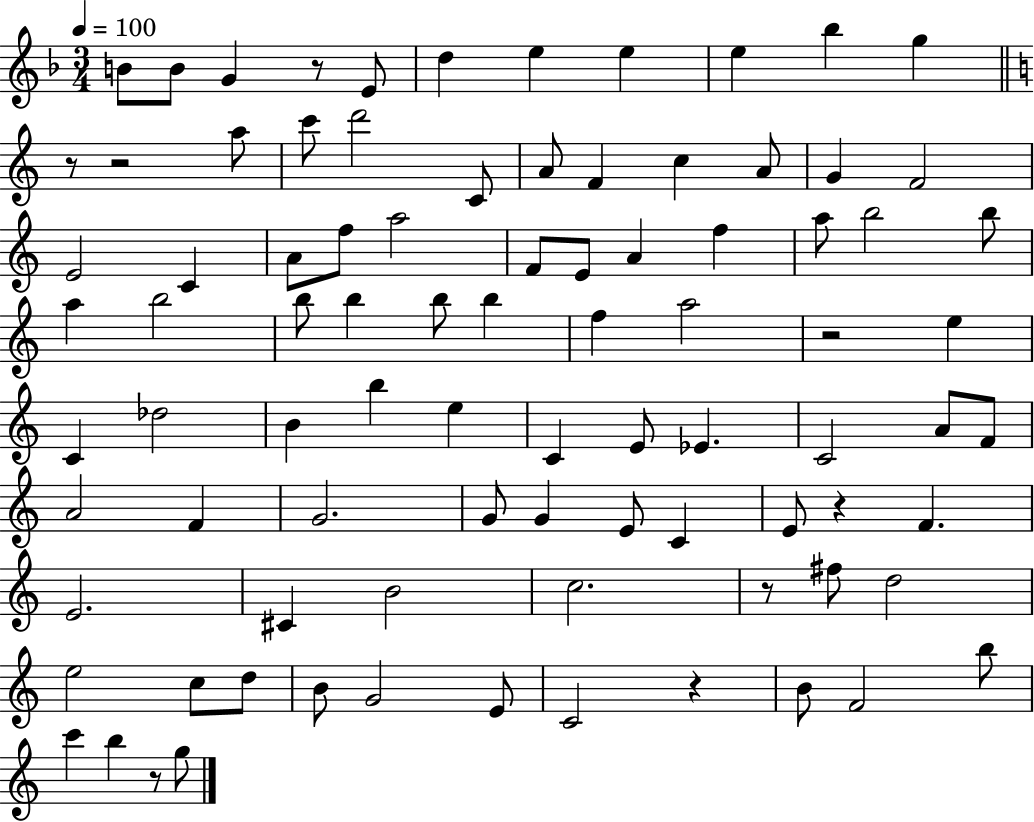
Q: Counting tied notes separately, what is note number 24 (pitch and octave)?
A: F5